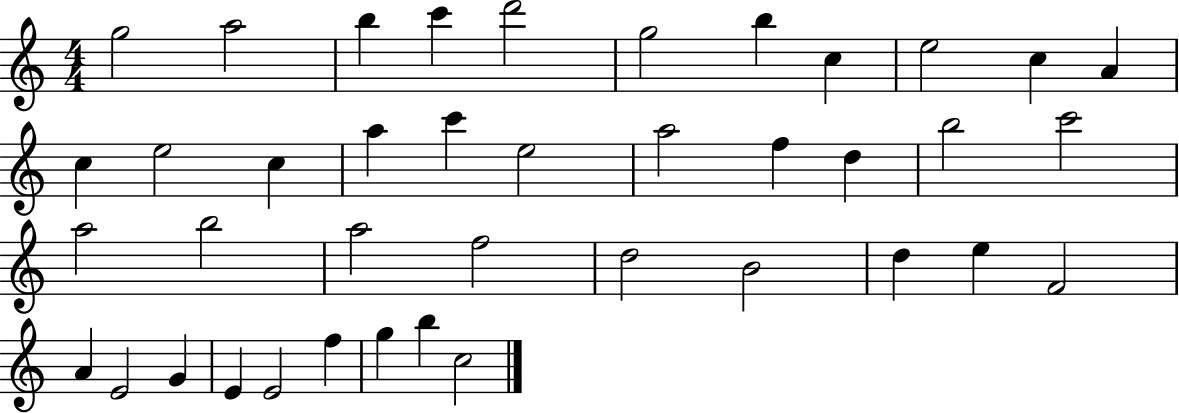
G5/h A5/h B5/q C6/q D6/h G5/h B5/q C5/q E5/h C5/q A4/q C5/q E5/h C5/q A5/q C6/q E5/h A5/h F5/q D5/q B5/h C6/h A5/h B5/h A5/h F5/h D5/h B4/h D5/q E5/q F4/h A4/q E4/h G4/q E4/q E4/h F5/q G5/q B5/q C5/h